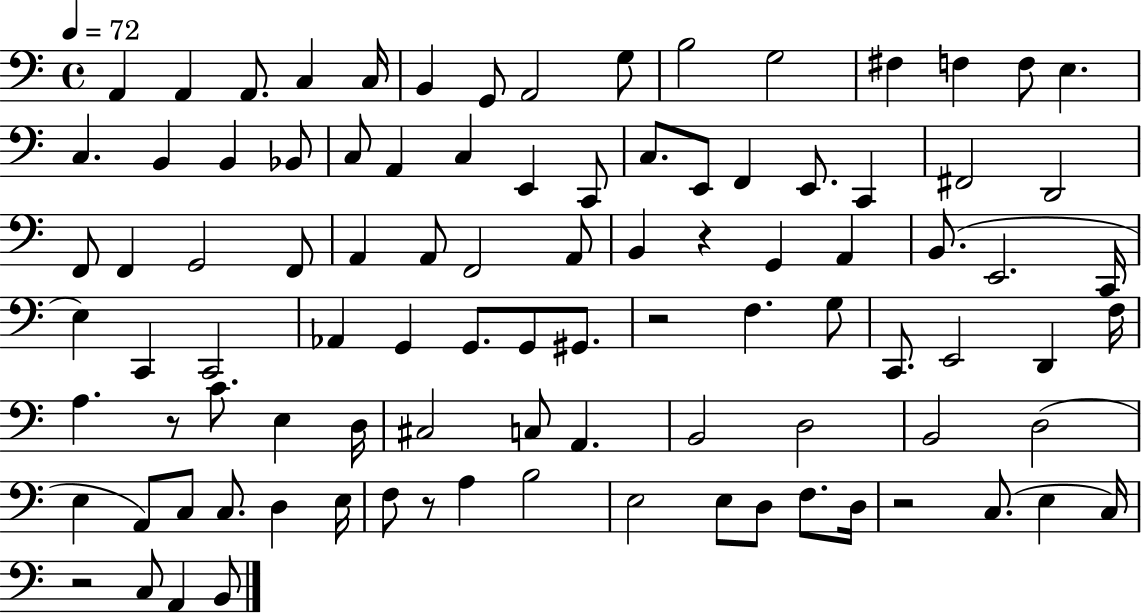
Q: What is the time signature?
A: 4/4